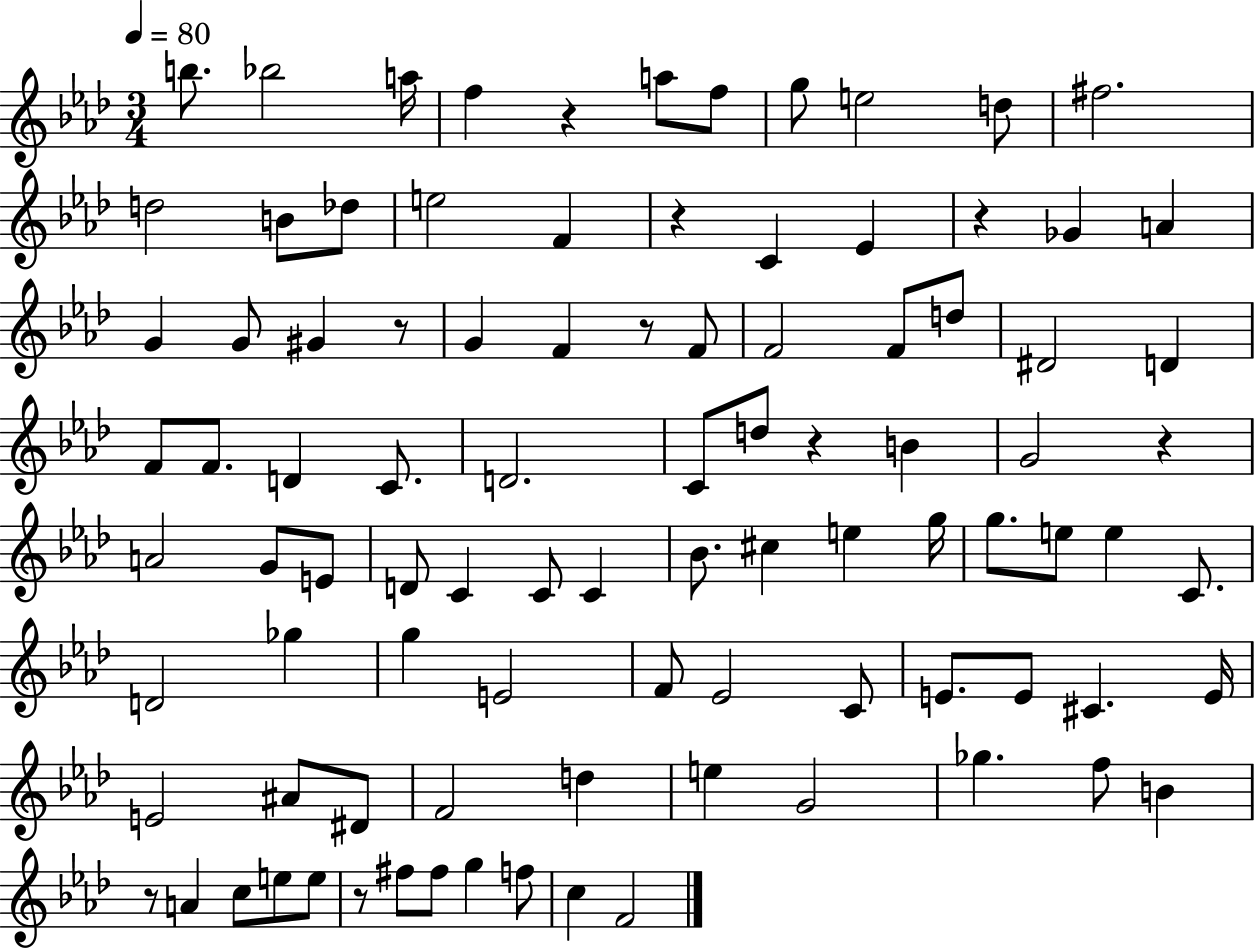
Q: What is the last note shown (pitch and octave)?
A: F4